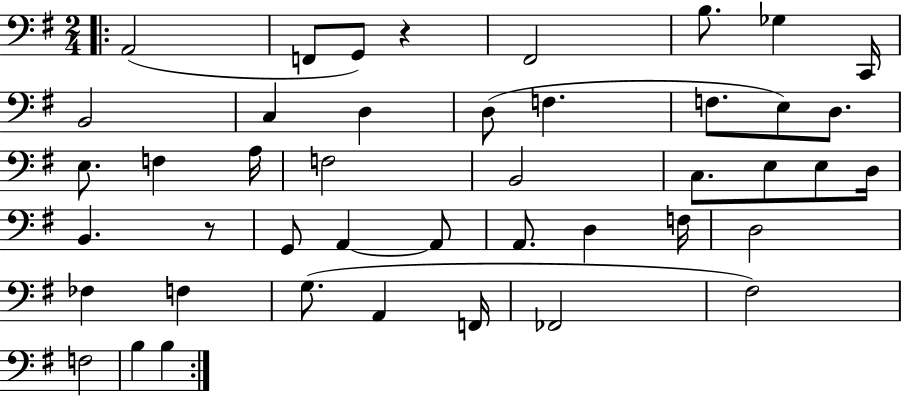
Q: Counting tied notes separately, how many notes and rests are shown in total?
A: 44